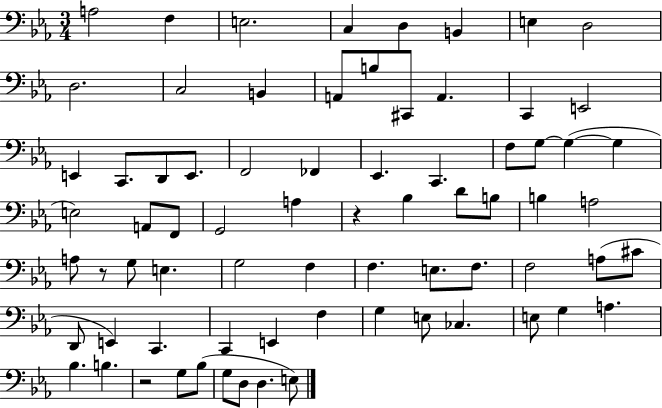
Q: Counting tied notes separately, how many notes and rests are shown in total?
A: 73